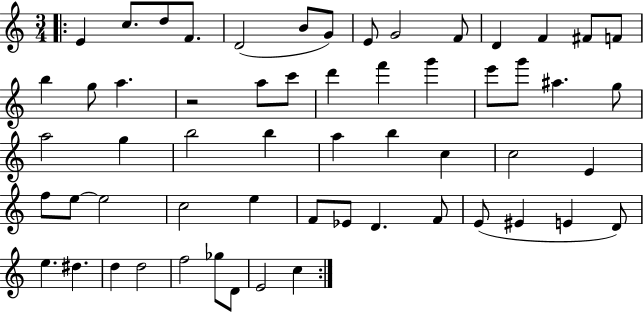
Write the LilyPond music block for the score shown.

{
  \clef treble
  \numericTimeSignature
  \time 3/4
  \key c \major
  \repeat volta 2 { \bar ".|:" e'4 c''8. d''8 f'8. | d'2( b'8 g'8) | e'8 g'2 f'8 | d'4 f'4 fis'8 f'8 | \break b''4 g''8 a''4. | r2 a''8 c'''8 | d'''4 f'''4 g'''4 | e'''8 g'''8 ais''4. g''8 | \break a''2 g''4 | b''2 b''4 | a''4 b''4 c''4 | c''2 e'4 | \break f''8 e''8~ e''2 | c''2 e''4 | f'8 ees'8 d'4. f'8 | e'8( eis'4 e'4 d'8) | \break e''4. dis''4. | d''4 d''2 | f''2 ges''8 d'8 | e'2 c''4 | \break }
}